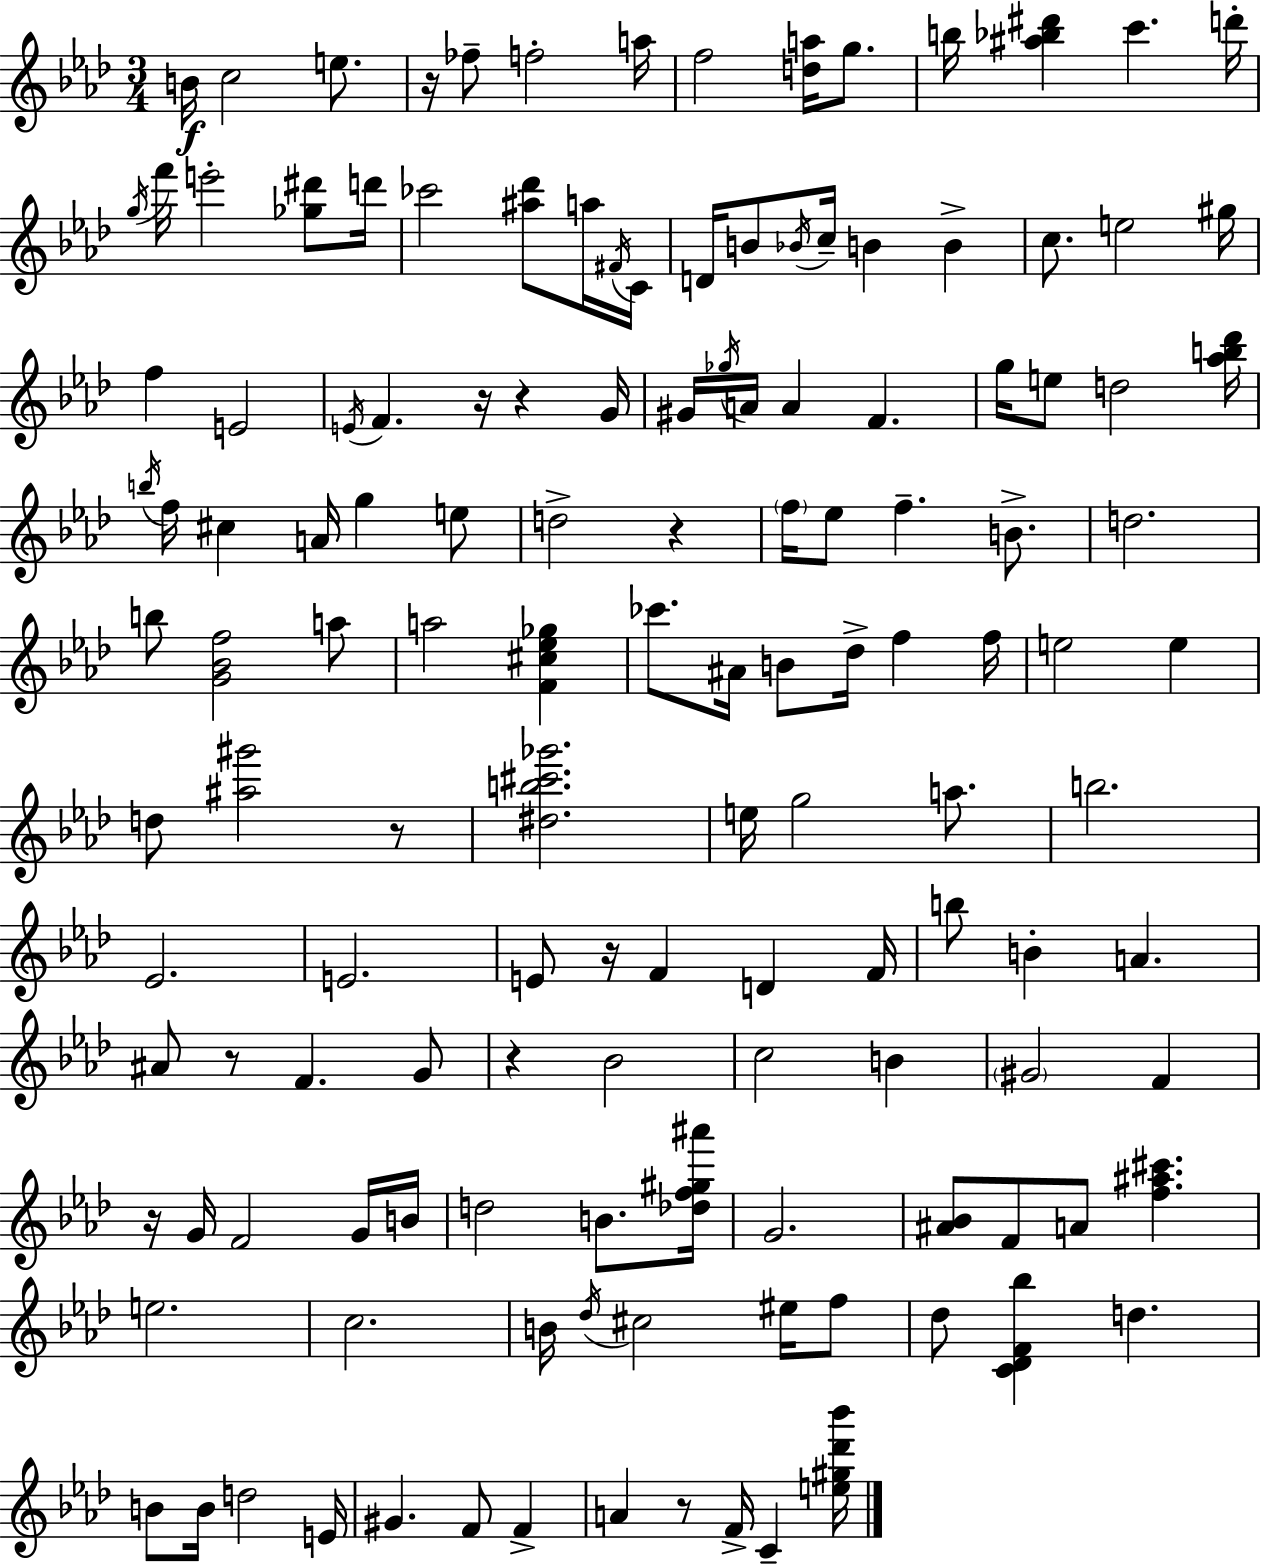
{
  \clef treble
  \numericTimeSignature
  \time 3/4
  \key aes \major
  b'16\f c''2 e''8. | r16 fes''8-- f''2-. a''16 | f''2 <d'' a''>16 g''8. | b''16 <ais'' bes'' dis'''>4 c'''4. d'''16-. | \break \acciaccatura { g''16 } f'''16 e'''2-. <ges'' dis'''>8 d'''16 | ces'''2 <ais'' des'''>8 a''16 \acciaccatura { fis'16 } c'16 | d'16 b'8 \acciaccatura { bes'16 } c''16-- b'4 b'4-> | c''8. e''2 gis''16 | \break f''4 e'2 | \acciaccatura { e'16 } f'4. r16 r4 g'16 | gis'16 \acciaccatura { ges''16 } a'16 a'4 f'4. | g''16 e''8 d''2 <aes'' b'' des'''>16 | \break \acciaccatura { b''16 } f''16 cis''4 a'16 g''4 e''8 | d''2-> r4 | \parenthesize f''16 ees''8 f''4.-- b'8.-> | d''2. | \break b''8 <g' bes' f''>2 a''8 | a''2 <f' cis'' ees'' ges''>4 | ces'''8. ais'16 b'8 des''16-> f''4 f''16 | e''2 e''4 | \break d''8 <ais'' gis'''>2 r8 | <dis'' b'' cis''' ges'''>2. | e''16 g''2 a''8. | b''2. | \break ees'2. | e'2. | e'8 r16 f'4 d'4 f'16 | b''8 b'4-. a'4. | \break ais'8 r8 f'4. g'8 | r4 bes'2 | c''2 b'4 | \parenthesize gis'2 f'4 | \break r16 g'16 f'2 g'16 b'16 | d''2 b'8. <des'' f'' gis'' ais'''>16 | g'2. | <ais' bes'>8 f'8 a'8 <f'' ais'' cis'''>4. | \break e''2. | c''2. | b'16 \acciaccatura { des''16 } cis''2 eis''16 f''8 | des''8 <c' des' f' bes''>4 d''4. | \break b'8 b'16 d''2 e'16 | gis'4. f'8 f'4-> | a'4 r8 f'16-> c'4-- <e'' gis'' des''' bes'''>16 | \bar "|."
}